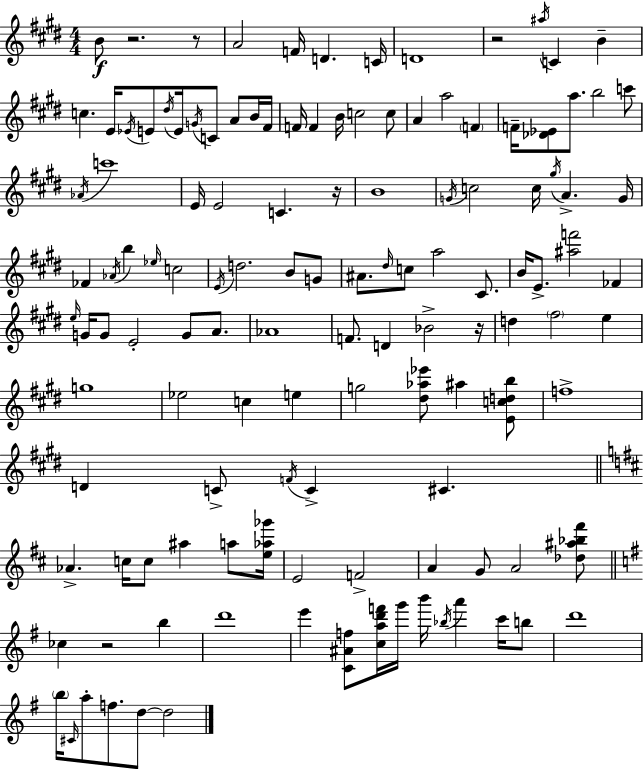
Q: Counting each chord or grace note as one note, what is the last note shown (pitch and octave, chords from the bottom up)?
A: D5